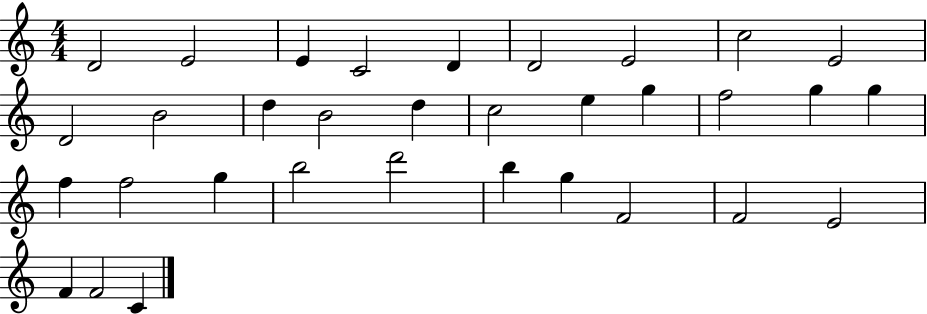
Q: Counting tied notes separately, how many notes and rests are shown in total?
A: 33